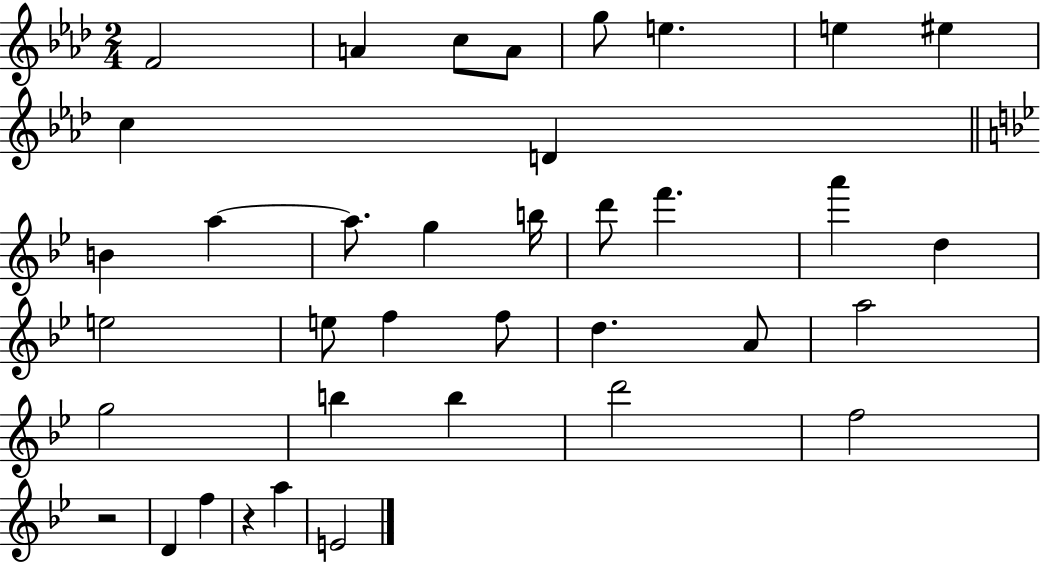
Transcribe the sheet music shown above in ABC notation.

X:1
T:
M:2/4
L:1/8
K:Ab
F4 | =A2 c =A | g =e3 | =e2 ^e2 |
c2 =D2 ||
K:Bb
=B2 a2- | a3/2 g2 =b/2 | d' f'3 | a'2 d2 |
=e4 | =e f2 f | d3 A | a4 |
g4 | =b2 =b2 | d'4 | f4 |
z4 | D2 f2 | z2 a2 | =E4 |]